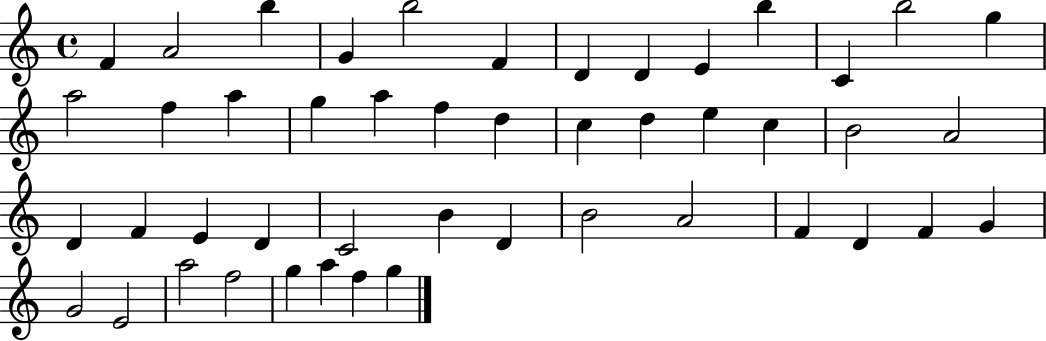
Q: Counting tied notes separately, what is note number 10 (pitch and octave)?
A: B5